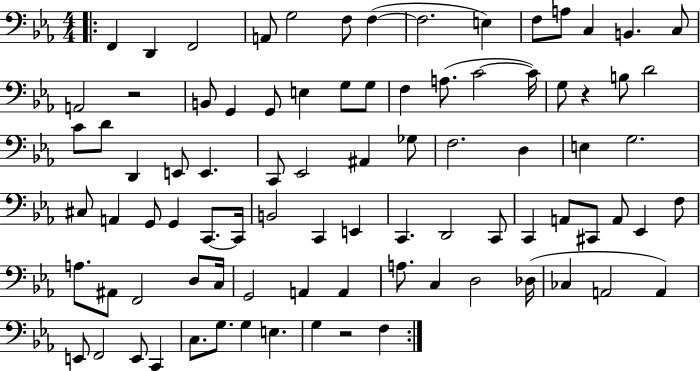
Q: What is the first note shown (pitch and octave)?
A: F2